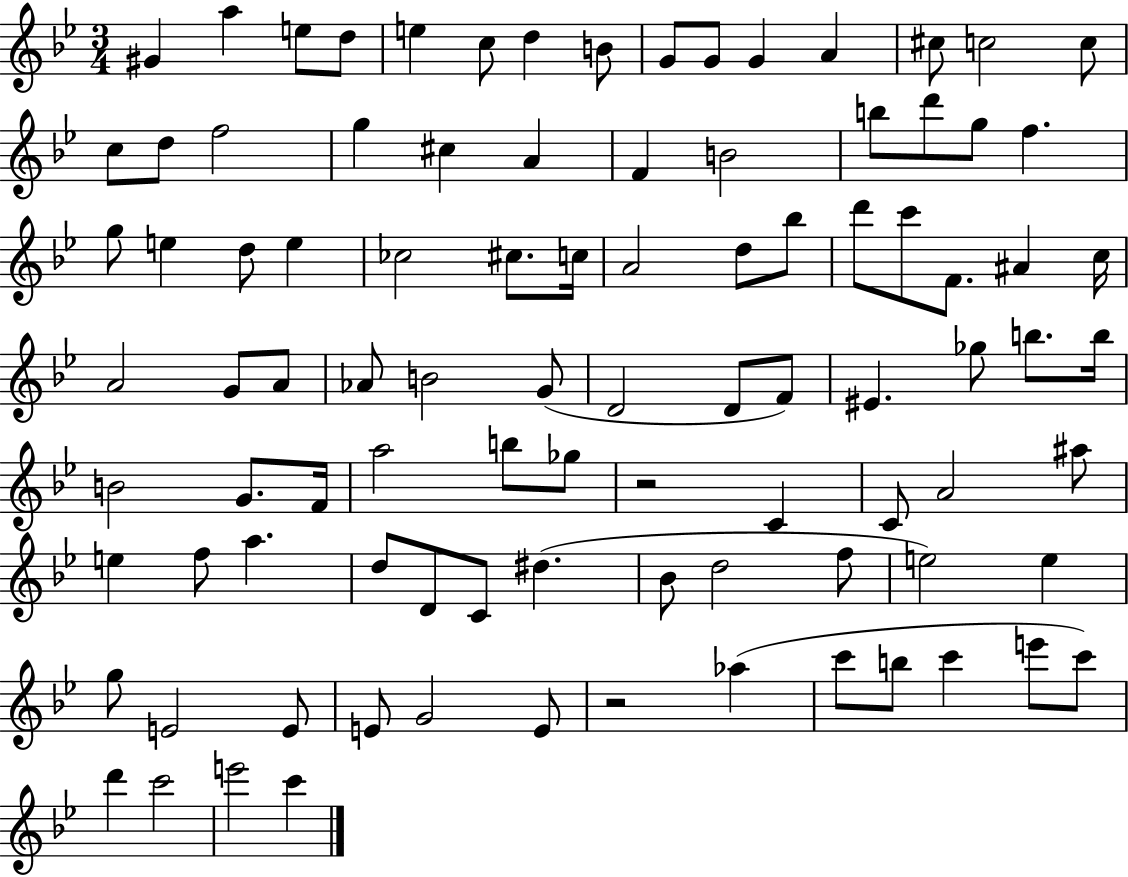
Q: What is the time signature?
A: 3/4